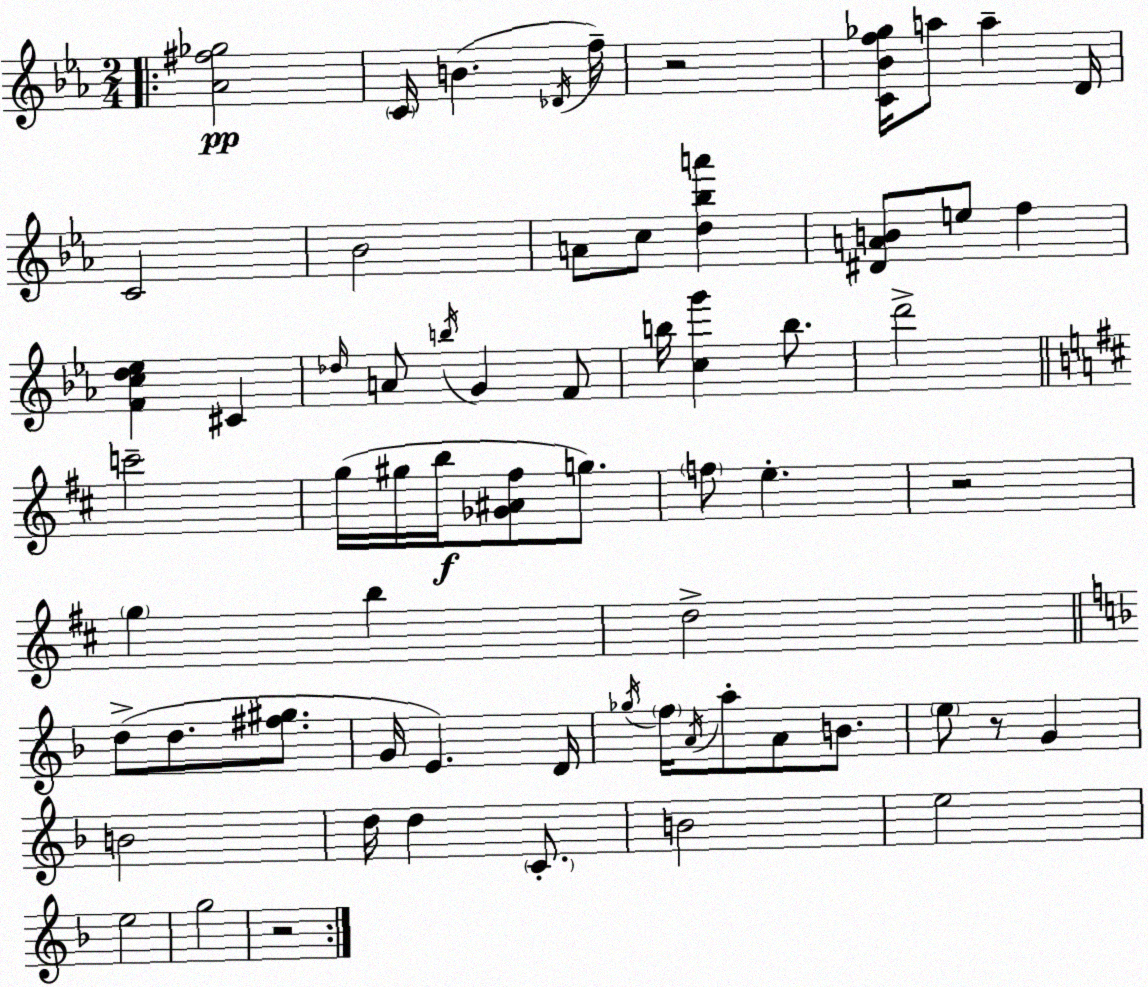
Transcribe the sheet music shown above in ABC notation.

X:1
T:
M:2/4
L:1/8
K:Cm
|: !pp![A^f_g]4 | C/2 (=B3 {/_D/2} !tenuto!f/2) | z4 | [CBf_g]/2 =a !tenuto!=a2 D/2 |
C4 | B4 | =A c [db=a']2 | [^D=A=B] =e f2 |
[Fcde]2 ^C2 | {_d/2} =A {/=b/2} G2 F | =b/2 [cg']2 =b3/2 | !accent!d'4 ||
K:Bm
!tenuto!=c'4 | (g/2 ^g/2 !f!b/2 [_G^Af] =g3/2) | =f .e3 | z4 |
g2 b2 | !accent!d4 ||
K:Dm
(!accent!d d3/2 [^f^g]3/2 | G/2 E3) D/2 | {/_g/2} f/2 {/A/2} .a A =B3/2 | e z G2 |
=B4 | d/2 d2 .C3/2 | =B4 | e4 |
e4 | g4 | z4 :|